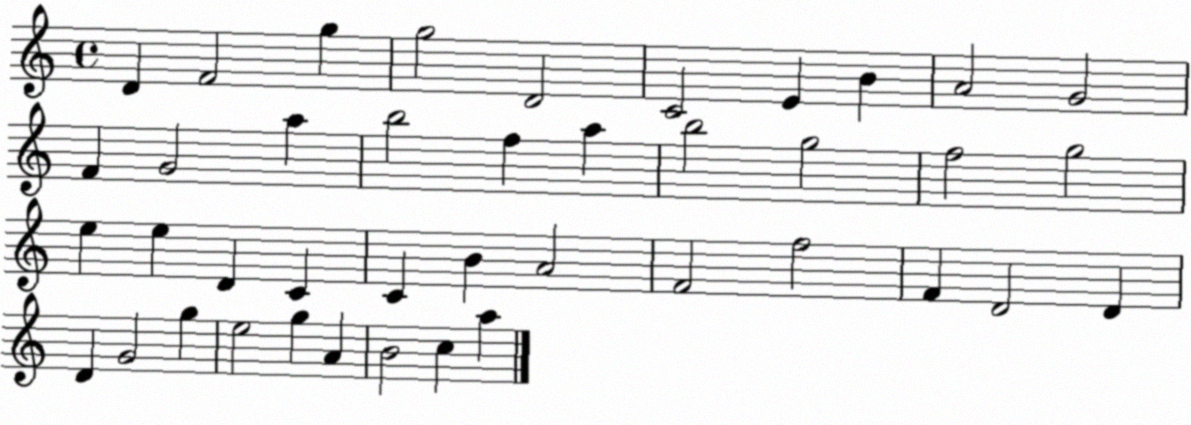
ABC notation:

X:1
T:
M:C
L:1/8
K:C
D2 F4 g2 | g4 D4 | C4 E2 B2 | A4 G4 |
F2 G4 a2 | b4 f2 a2 | b4 g4 | f4 g4 |
e2 e2 D2 C2 | C2 B2 A4 | F4 f4 | F2 D4 D2 |
D2 G4 g2 | e4 g2 A2 | B4 c2 a2 |]